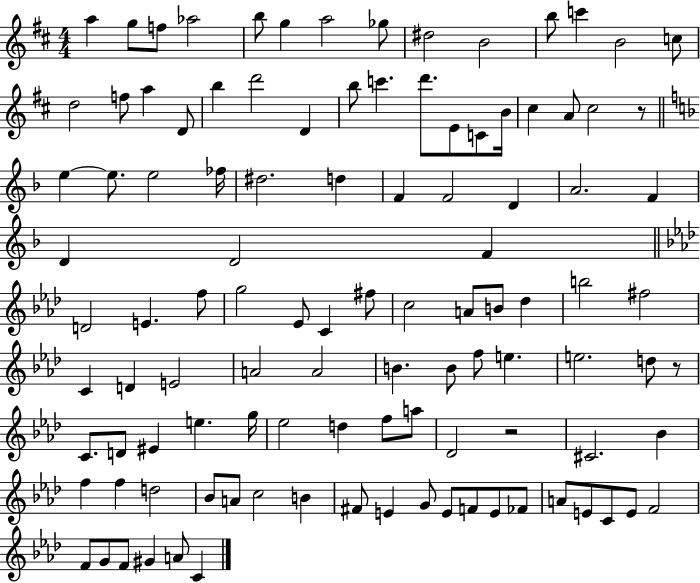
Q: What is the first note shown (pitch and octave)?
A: A5